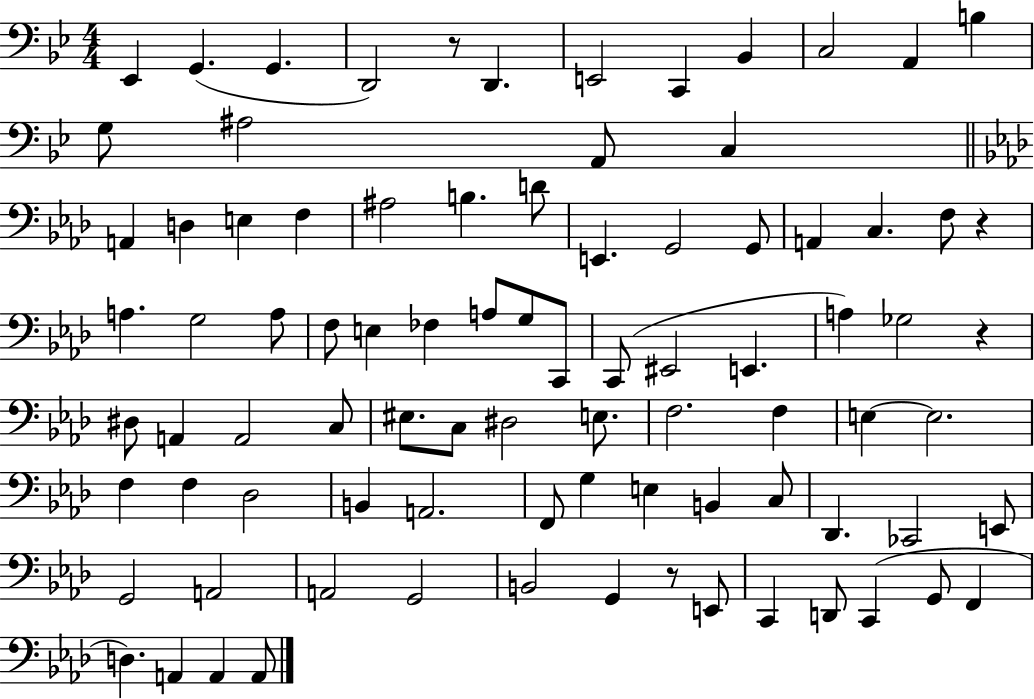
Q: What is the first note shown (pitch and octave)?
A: Eb2